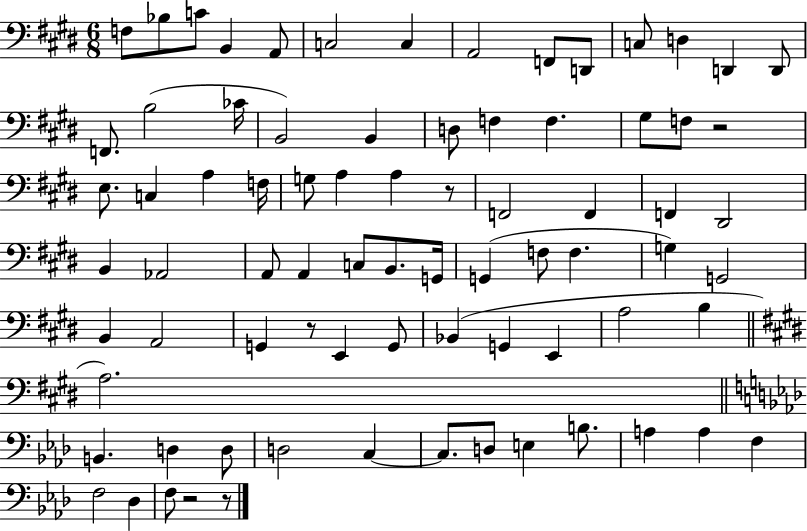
F3/e Bb3/e C4/e B2/q A2/e C3/h C3/q A2/h F2/e D2/e C3/e D3/q D2/q D2/e F2/e. B3/h Cb4/s B2/h B2/q D3/e F3/q F3/q. G#3/e F3/e R/h E3/e. C3/q A3/q F3/s G3/e A3/q A3/q R/e F2/h F2/q F2/q D#2/h B2/q Ab2/h A2/e A2/q C3/e B2/e. G2/s G2/q F3/e F3/q. G3/q G2/h B2/q A2/h G2/q R/e E2/q G2/e Bb2/q G2/q E2/q A3/h B3/q A3/h. B2/q. D3/q D3/e D3/h C3/q C3/e. D3/e E3/q B3/e. A3/q A3/q F3/q F3/h Db3/q F3/e R/h R/e